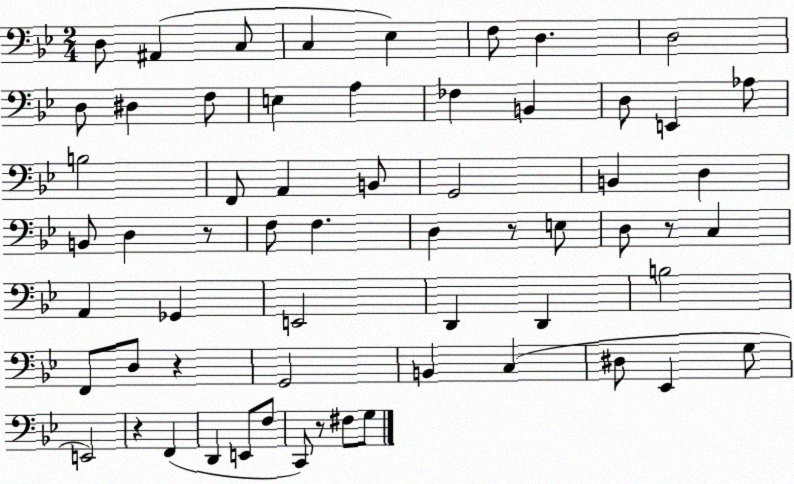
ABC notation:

X:1
T:
M:2/4
L:1/8
K:Bb clef=bass
D, (^A,,2 C, | C,2 E,2) | F, D,3 | D,4 |
D, ^D,2 F, | =E,2 A,2 | _F,2 =B,,2 | D, =E,,2 _A, |
=B,4 | F,, A,,2 =B,, | G,,4 | =B,,2 D,2 |
=B,, D,2 z | F, F,3 | D,2 z =E, | D, z C,2 |
A,,2 _G,,2 | =E,,4 | D,,2 D,,2 | =B,4 |
F,, D, z2 | G,,4 | =B,,2 (C,2 | ^D, E,,2 G, |
=E,,4) | z2 (F,,2 | D,,2 =E,, F, | C,,) z ^F, G, |]